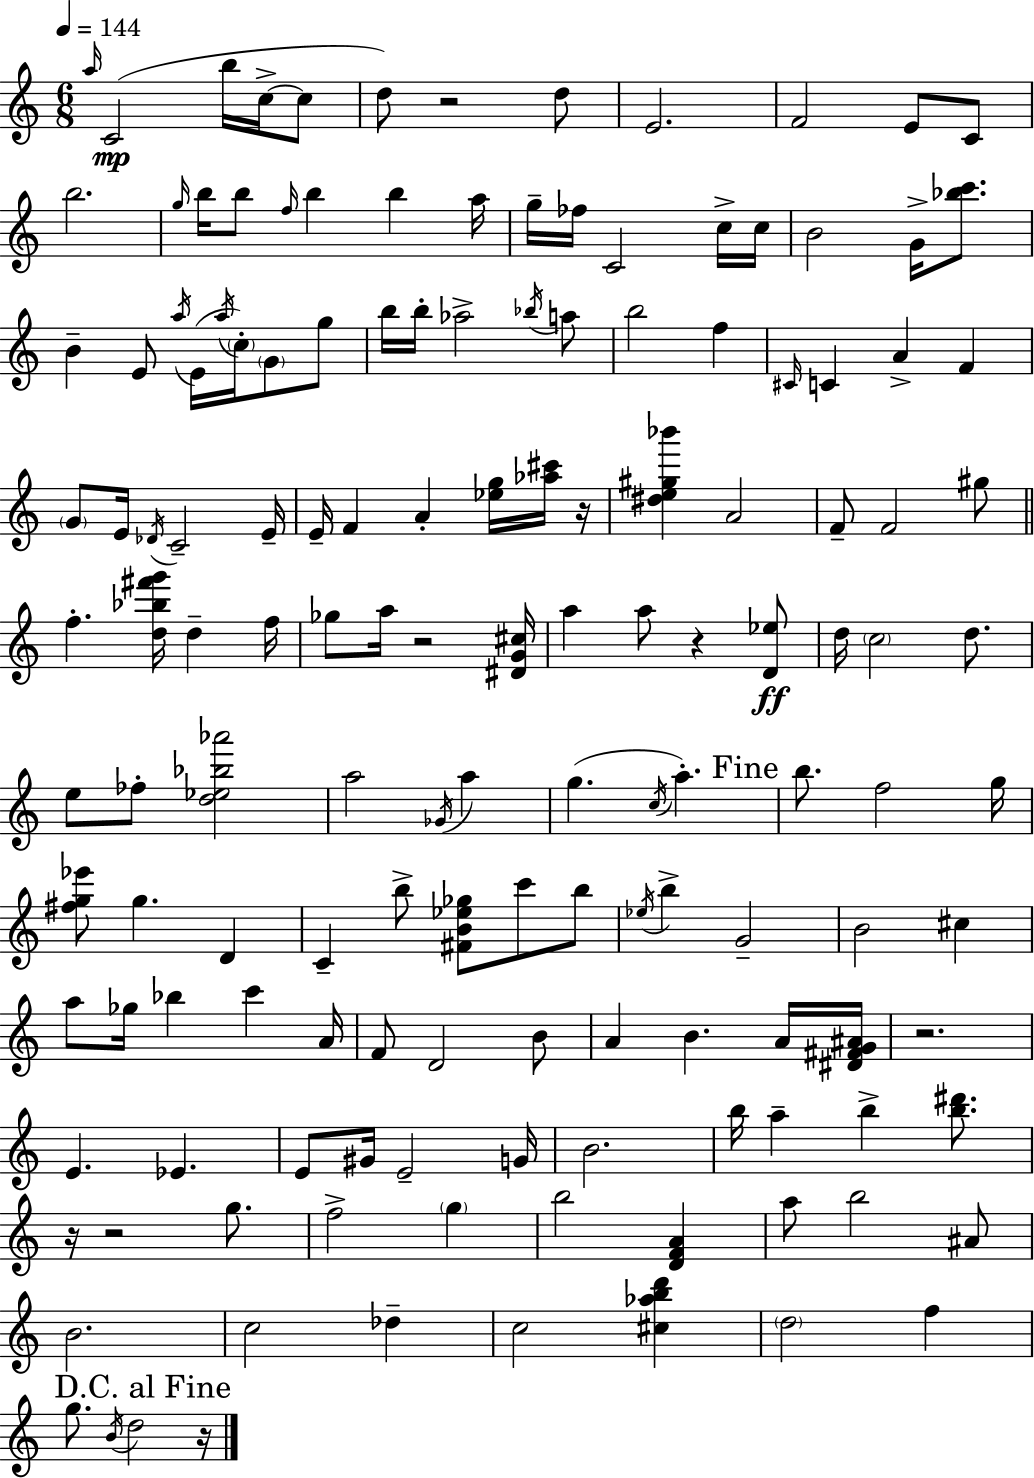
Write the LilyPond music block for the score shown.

{
  \clef treble
  \numericTimeSignature
  \time 6/8
  \key a \minor
  \tempo 4 = 144
  \grace { a''16 }(\mp c'2 b''16 c''16->~ c''8 | d''8) r2 d''8 | e'2. | f'2 e'8 c'8 | \break b''2. | \grace { g''16 } b''16 b''8 \grace { f''16 } b''4 b''4 a''16 | g''16-- fes''16 c'2 c''16-> c''16 | b'2 g'16-> <bes'' c'''>8. | \break b'4-- e'8 \acciaccatura { a''16 }( e'16 \acciaccatura { a''16 }) \parenthesize c''16-. \parenthesize g'8 g''8 | b''16 b''16-. aes''2-> \acciaccatura { bes''16 } a''8 | b''2 f''4 | \grace { cis'16 } c'4 a'4-> f'4 | \break \parenthesize g'8 e'16 \acciaccatura { des'16 } c'2-- e'16-- | e'16-- f'4 a'4-. <ees'' g''>16 <aes'' cis'''>16 r16 | <dis'' e'' gis'' bes'''>4 a'2 | f'8-- f'2 gis''8 | \break \bar "||" \break \key c \major f''4.-. <d'' bes'' fis''' g'''>16 d''4-- f''16 | ges''8 a''16 r2 <dis' g' cis''>16 | a''4 a''8 r4 <d' ees''>8\ff | d''16 \parenthesize c''2 d''8. | \break e''8 fes''8-. <d'' ees'' bes'' aes'''>2 | a''2 \acciaccatura { ges'16 } a''4 | g''4.( \acciaccatura { c''16 } a''4.-.) | \once \override Score.RehearsalMark.break-visibility = #begin-of-line-invisible \once \override Score.RehearsalMark.self-alignment-X = #RIGHT \mark "Fine" b''8. f''2 g''16 | \break <fis'' g'' ees'''>8 g''4. d'4 | c'4-- b''8-> <fis' b' ees'' ges''>8 c'''8 b''8 | \acciaccatura { ees''16 } b''4-> g'2-- | b'2 cis''4 | \break a''8 ges''16 bes''4 c'''4 a'16 | f'8 d'2 b'8 | a'4 b'4. a'16 <dis' fis' g' ais'>16 | r2. | \break e'4. ees'4. | e'8 gis'16 e'2-- g'16 | b'2. | b''16 a''4-- b''4-> <b'' dis'''>8. | \break r16 r2 g''8. | f''2-> \parenthesize g''4 | b''2 <d' f' a'>4 | a''8 b''2 ais'8 | \break b'2. | c''2 des''4-- | c''2 <cis'' aes'' b'' d'''>4 | \parenthesize d''2 f''4 | \break g''8. \acciaccatura { b'16 } d''2 r16 | \once \override Score.RehearsalMark.break-visibility = #begin-of-line-invisible \once \override Score.RehearsalMark.self-alignment-X = #RIGHT \mark "D.C. al Fine" \bar "|."
}